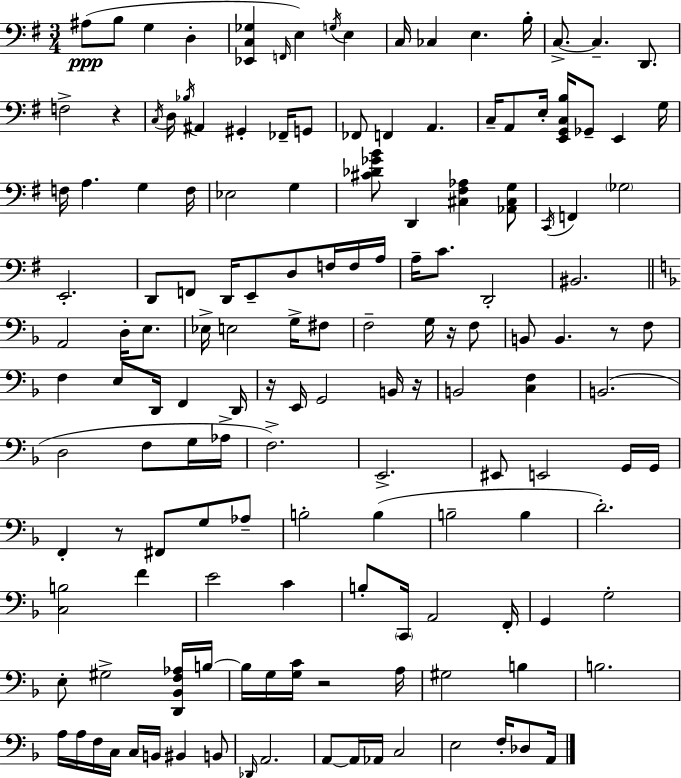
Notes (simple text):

A#3/e B3/e G3/q D3/q [Eb2,C3,Gb3]/q {F2/s} E3/q {G3/s} E3/q C3/s Cb3/q E3/q. B3/s C3/e. C3/q. D2/e. F3/h R/q {C3/s} D3/s {Bb3/s} A#2/q G#2/q Fb2/s G2/e Fb2/e F2/q A2/q. C3/s A2/e E3/s [E2,G2,C3,B3]/s Gb2/e E2/q G3/s F3/s A3/q. G3/q F3/s Eb3/h G3/q [C#4,Db4,Gb4,B4]/e D2/q [C#3,F#3,Ab3]/q [Ab2,C#3,G3]/e {C2/s} F2/q Gb3/h E2/h. D2/e F2/e D2/s E2/e D3/e F3/s F3/s A3/s A3/s C4/e. D2/h B#2/h. A2/h D3/s E3/e. Eb3/s E3/h G3/s F#3/e F3/h G3/s R/s F3/e B2/e B2/q. R/e F3/e F3/q E3/e D2/s F2/q D2/s R/s E2/s G2/h B2/s R/s B2/h [C3,F3]/q B2/h. D3/h F3/e G3/s Ab3/s F3/h. E2/h. E#2/e E2/h G2/s G2/s F2/q R/e F#2/e G3/e Ab3/e B3/h B3/q B3/h B3/q D4/h. [C3,B3]/h F4/q E4/h C4/q B3/e C2/s A2/h F2/s G2/q G3/h E3/e G#3/h [D2,Bb2,F3,Ab3]/s B3/s B3/s G3/s [G3,C4]/s R/h A3/s G#3/h B3/q B3/h. A3/s A3/s F3/s C3/s C3/s B2/s B#2/q B2/e {Db2/s} A2/h. A2/e A2/s Ab2/s C3/h E3/h F3/s Db3/e A2/s